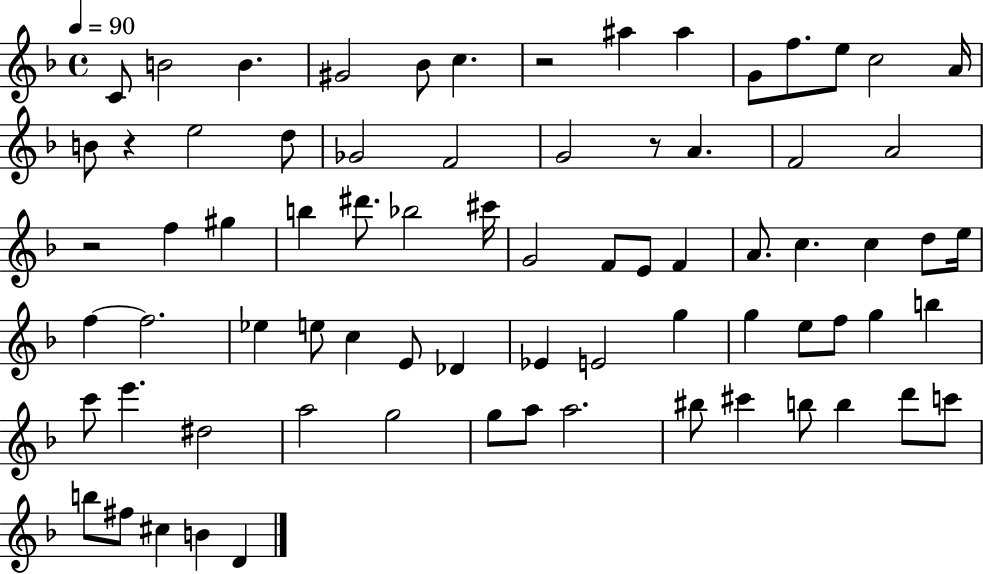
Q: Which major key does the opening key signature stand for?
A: F major